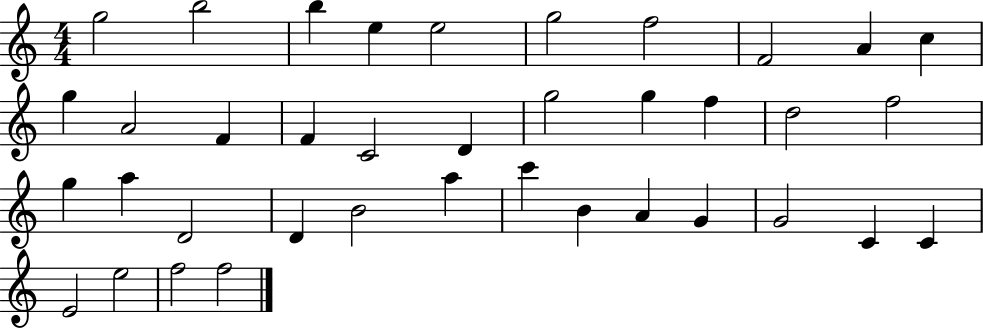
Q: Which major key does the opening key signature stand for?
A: C major